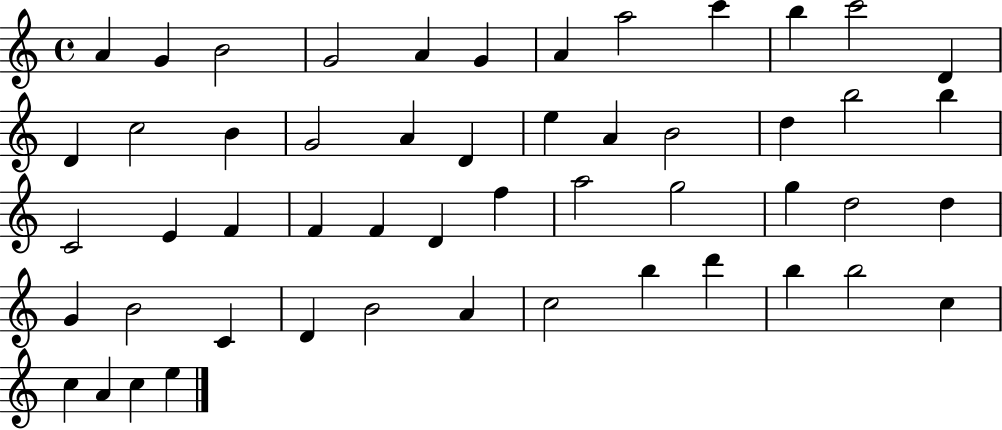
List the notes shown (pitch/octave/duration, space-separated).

A4/q G4/q B4/h G4/h A4/q G4/q A4/q A5/h C6/q B5/q C6/h D4/q D4/q C5/h B4/q G4/h A4/q D4/q E5/q A4/q B4/h D5/q B5/h B5/q C4/h E4/q F4/q F4/q F4/q D4/q F5/q A5/h G5/h G5/q D5/h D5/q G4/q B4/h C4/q D4/q B4/h A4/q C5/h B5/q D6/q B5/q B5/h C5/q C5/q A4/q C5/q E5/q